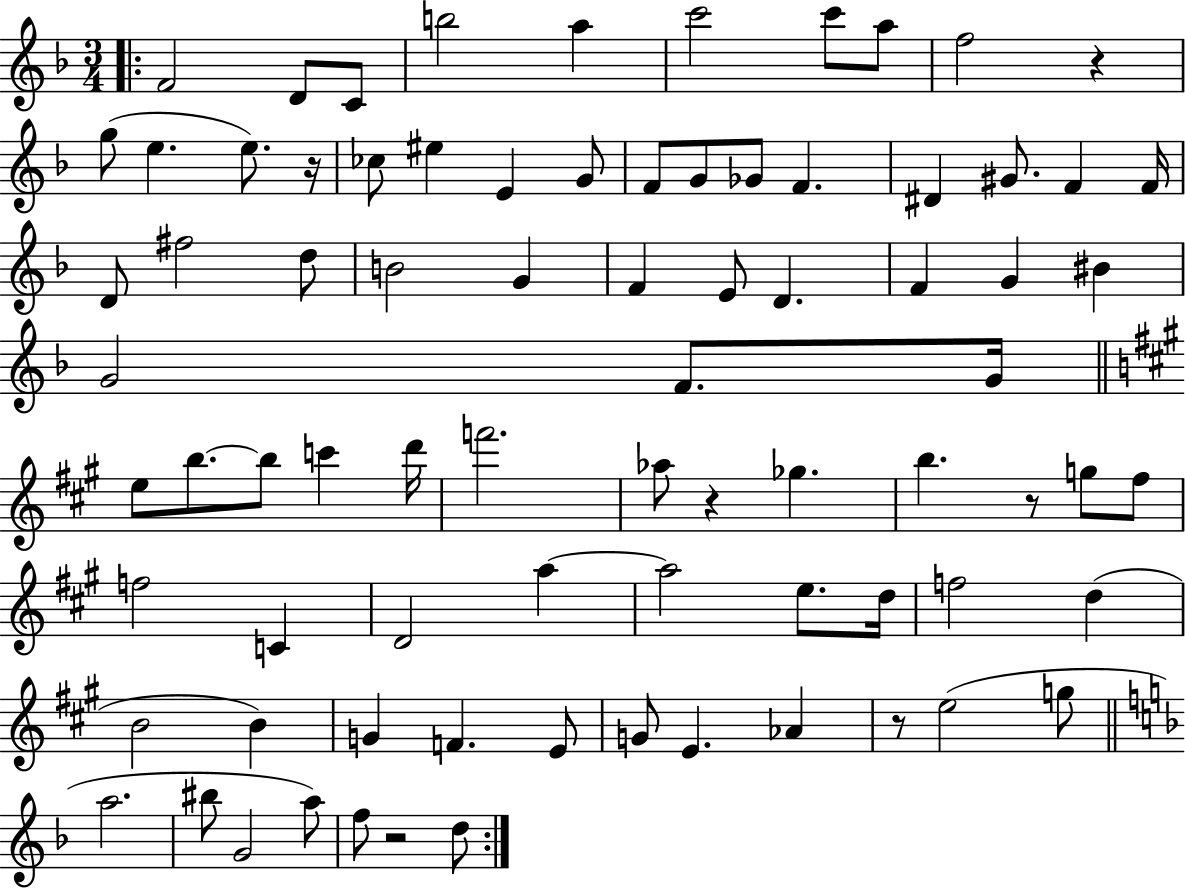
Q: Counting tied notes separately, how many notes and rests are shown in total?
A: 80